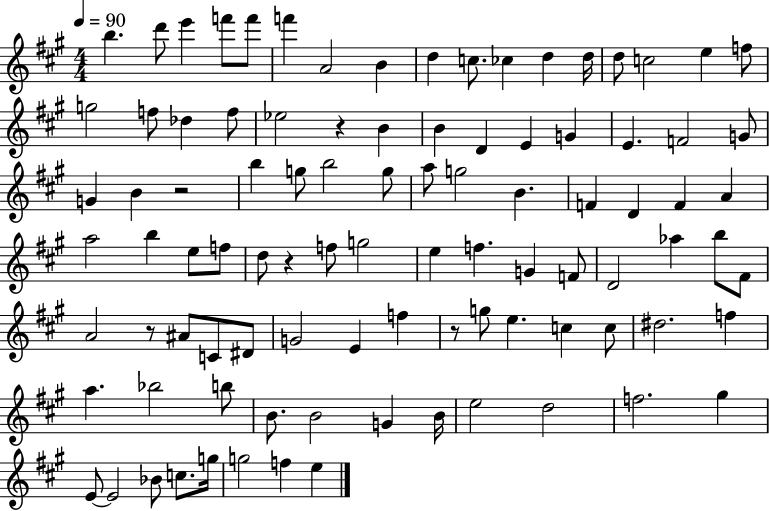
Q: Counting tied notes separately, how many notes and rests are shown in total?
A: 95